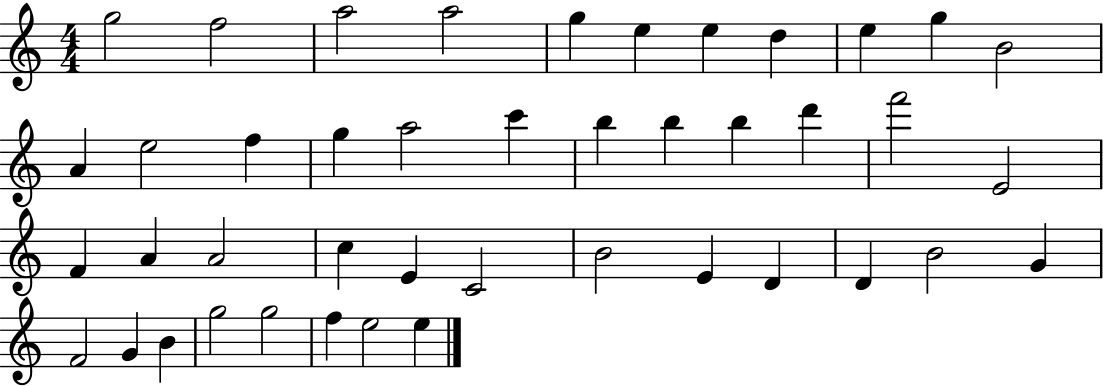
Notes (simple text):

G5/h F5/h A5/h A5/h G5/q E5/q E5/q D5/q E5/q G5/q B4/h A4/q E5/h F5/q G5/q A5/h C6/q B5/q B5/q B5/q D6/q F6/h E4/h F4/q A4/q A4/h C5/q E4/q C4/h B4/h E4/q D4/q D4/q B4/h G4/q F4/h G4/q B4/q G5/h G5/h F5/q E5/h E5/q